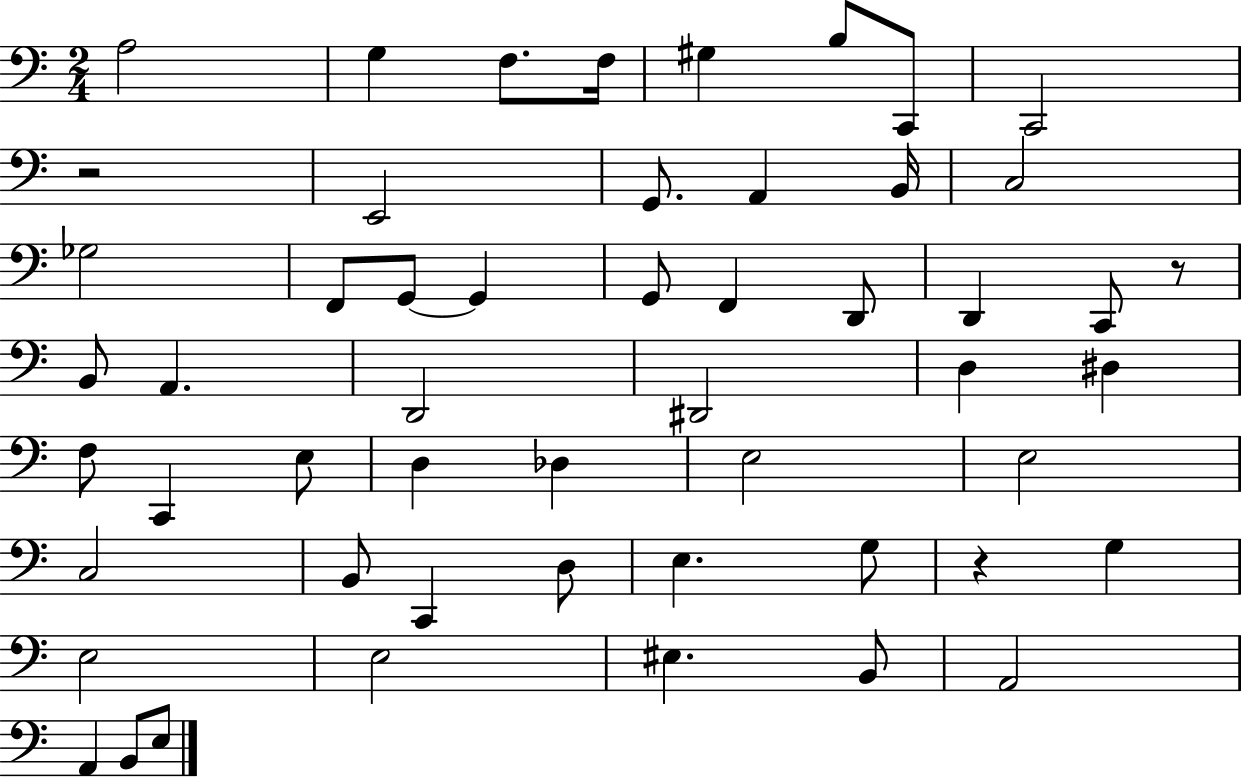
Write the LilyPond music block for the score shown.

{
  \clef bass
  \numericTimeSignature
  \time 2/4
  \key c \major
  a2 | g4 f8. f16 | gis4 b8 c,8 | c,2 | \break r2 | e,2 | g,8. a,4 b,16 | c2 | \break ges2 | f,8 g,8~ g,4 | g,8 f,4 d,8 | d,4 c,8 r8 | \break b,8 a,4. | d,2 | dis,2 | d4 dis4 | \break f8 c,4 e8 | d4 des4 | e2 | e2 | \break c2 | b,8 c,4 d8 | e4. g8 | r4 g4 | \break e2 | e2 | eis4. b,8 | a,2 | \break a,4 b,8 e8 | \bar "|."
}